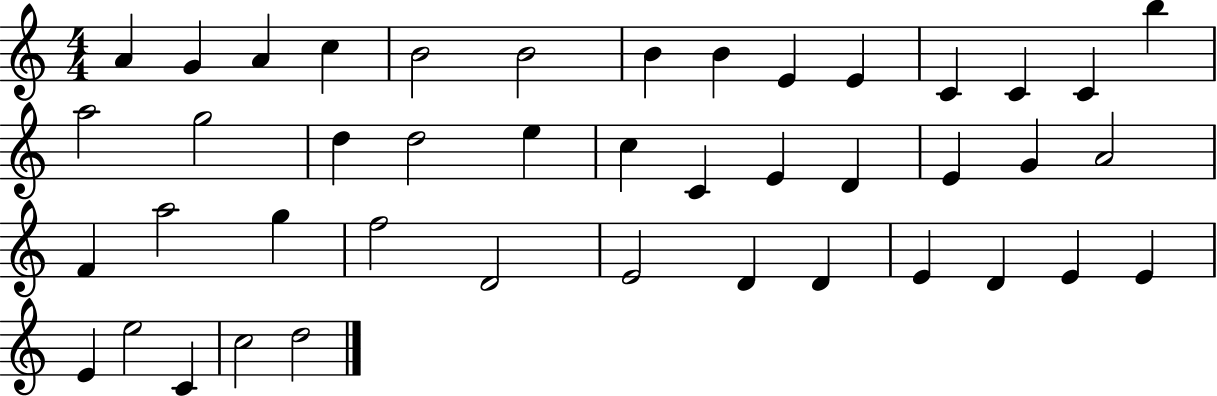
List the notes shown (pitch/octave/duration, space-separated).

A4/q G4/q A4/q C5/q B4/h B4/h B4/q B4/q E4/q E4/q C4/q C4/q C4/q B5/q A5/h G5/h D5/q D5/h E5/q C5/q C4/q E4/q D4/q E4/q G4/q A4/h F4/q A5/h G5/q F5/h D4/h E4/h D4/q D4/q E4/q D4/q E4/q E4/q E4/q E5/h C4/q C5/h D5/h